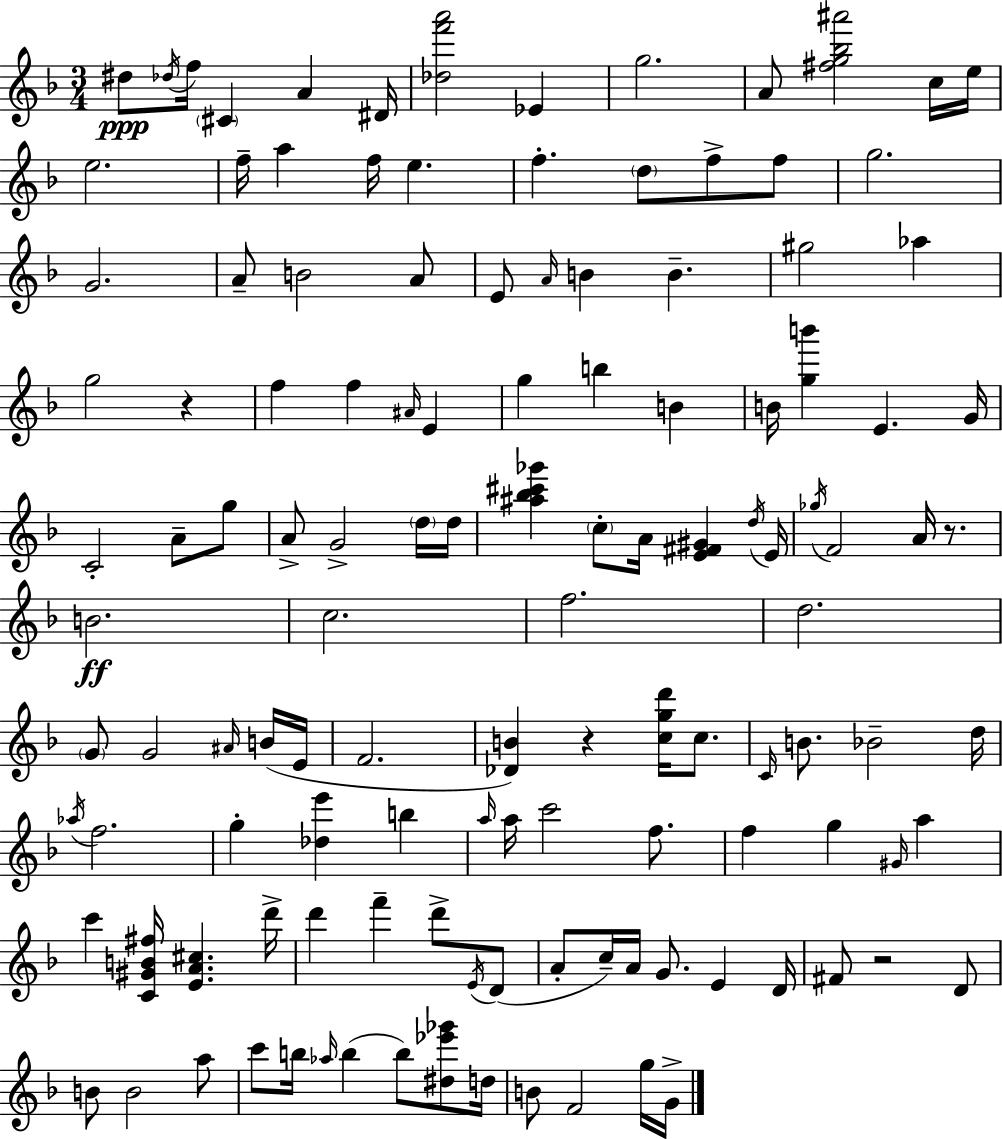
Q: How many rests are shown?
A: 4